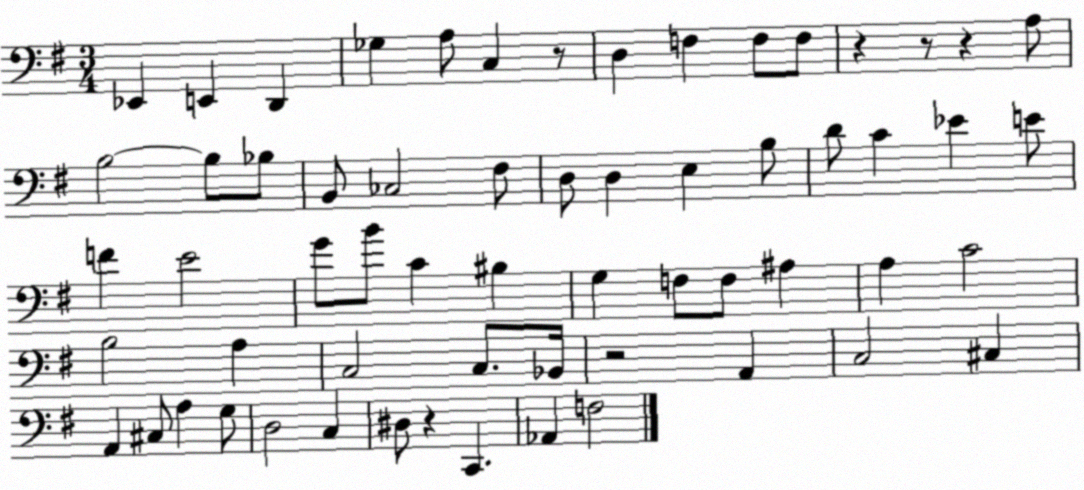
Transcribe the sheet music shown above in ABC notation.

X:1
T:
M:3/4
L:1/8
K:G clef=bass
_E,,2 =E,,2 D,,2 | _G,2 A, C,2 z | D,2 =F,2 =F, =F, | z2 z z2 A, |
B,4- B, _B, | B,, _C,4 F, | D, D,2 E,2 B, | D C2 _E2 =E |
=F2 E4 | G B C2 ^B,2 | G,2 =F, =F, ^A,2 | A,2 C4 |
B,4 A,2 | C,4 C,3/2 _B,,/2 | z4 A,,2 | C,4 ^C,2 |
A,,2 ^C, A,2 G, | D,4 C,2 | ^D, z2 C,,3 | _A,,2 =F,4 |]